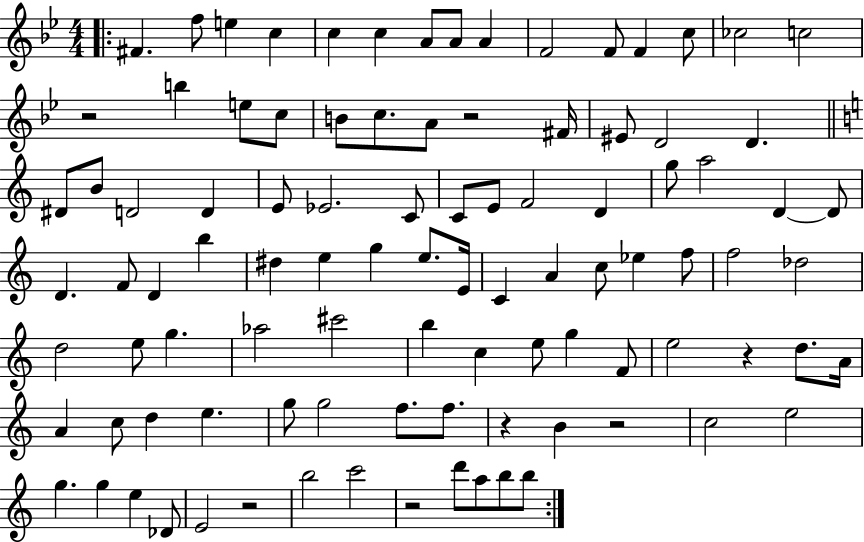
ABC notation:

X:1
T:
M:4/4
L:1/8
K:Bb
|: ^F3 =f =e2 c2 | c2 c2 A A A2 | F4 F F2 c | _c4 =c4 |
z4 =b2 =e c | =B c3/2 A z4 ^F/2 | ^E D4 D3 ||
K:C
^D B =D4 =D2 | E _E6 C | C E F4 D2 | g a4 D2- D |
D3 F D2 b2 | ^d2 e2 g2 e3/2 E/2 | C2 A2 c _e2 f | f4 _d4 |
d4 e g3 | _a4 ^c'4 | b2 c2 e g2 F | e4 z2 d3/2 A/2 |
A2 c d2 e3 | g g4 f3/2 f3/2 | z2 B2 z4 | c4 e4 |
g3 g2 e2 _D | E4 z4 | b4 c'4 | z4 d' a b b :|